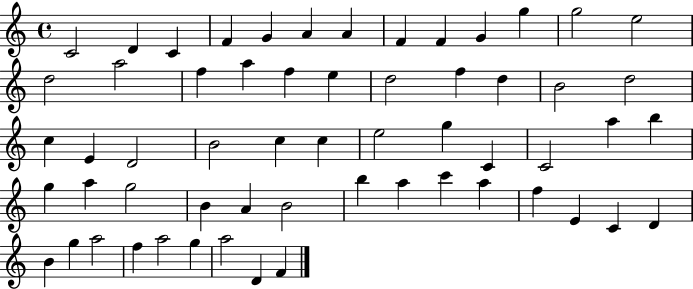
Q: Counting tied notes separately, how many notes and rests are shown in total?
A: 59